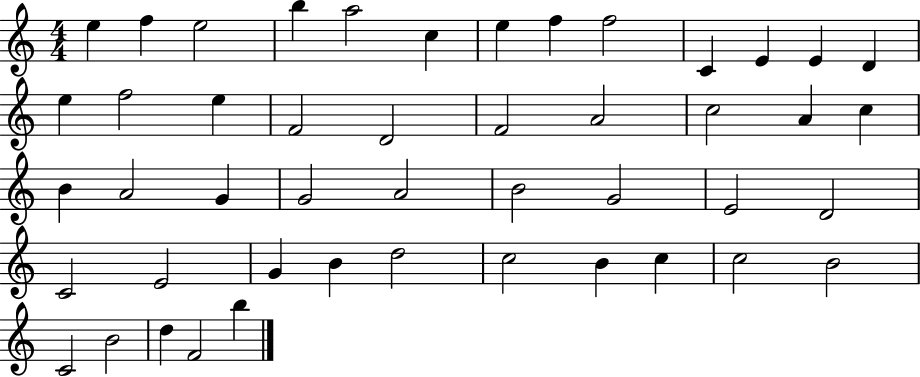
{
  \clef treble
  \numericTimeSignature
  \time 4/4
  \key c \major
  e''4 f''4 e''2 | b''4 a''2 c''4 | e''4 f''4 f''2 | c'4 e'4 e'4 d'4 | \break e''4 f''2 e''4 | f'2 d'2 | f'2 a'2 | c''2 a'4 c''4 | \break b'4 a'2 g'4 | g'2 a'2 | b'2 g'2 | e'2 d'2 | \break c'2 e'2 | g'4 b'4 d''2 | c''2 b'4 c''4 | c''2 b'2 | \break c'2 b'2 | d''4 f'2 b''4 | \bar "|."
}